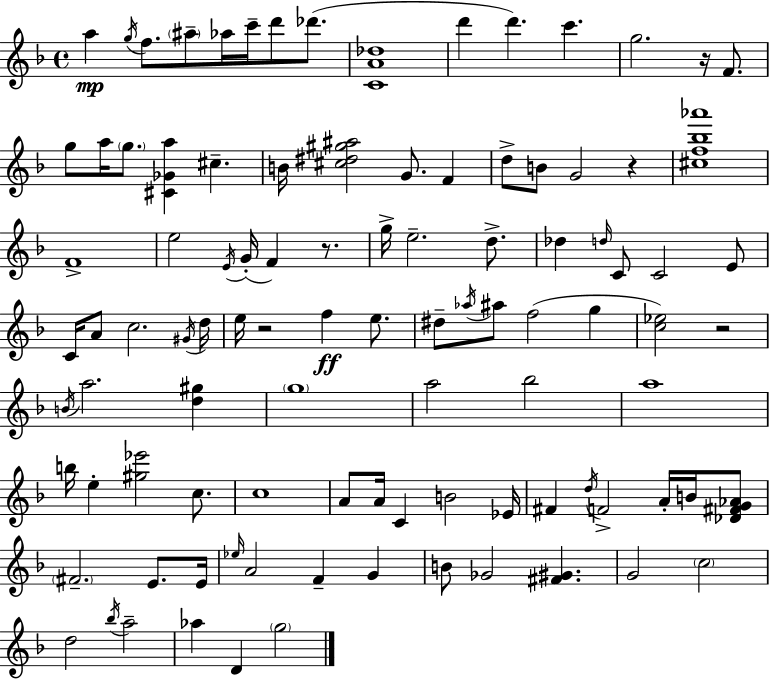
A5/q {G5/s} F5/e. A#5/e Ab5/s C6/s D6/e Db6/e. [C4,A4,Db5]/w D6/q D6/q. C6/q. G5/h. R/s F4/e. G5/e A5/s G5/e. [C#4,Gb4,A5]/q C#5/q. B4/s [C#5,D#5,G#5,A#5]/h G4/e. F4/q D5/e B4/e G4/h R/q [C#5,F5,Bb5,Ab6]/w F4/w E5/h {E4/s} G4/s F4/q R/e. G5/s E5/h. D5/e. Db5/q {D5/s} C4/e C4/h E4/e C4/s A4/e C5/h. {G#4/s} D5/s E5/s R/h F5/q E5/e. D#5/e {Ab5/s} A#5/e F5/h G5/q [C5,Eb5]/h R/h {B4/s} A5/h. [D5,G#5]/q G5/w A5/h Bb5/h A5/w B5/s E5/q [G#5,Eb6]/h C5/e. C5/w A4/e A4/s C4/q B4/h Eb4/s F#4/q {D5/s} F4/h A4/s B4/s [Db4,F#4,G4,Ab4]/e F#4/h. E4/e. E4/s {Eb5/s} A4/h F4/q G4/q B4/e Gb4/h [F#4,G#4]/q. G4/h C5/h D5/h {Bb5/s} A5/h Ab5/q D4/q G5/h